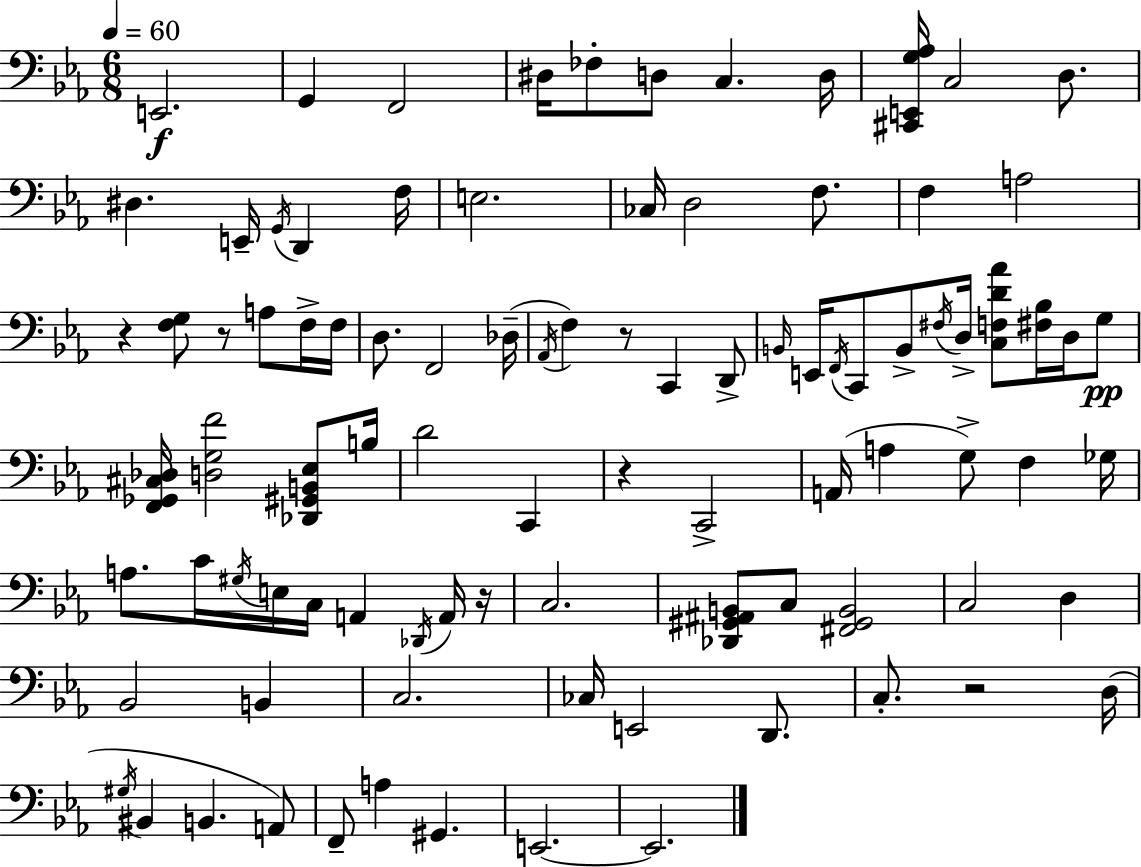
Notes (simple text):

E2/h. G2/q F2/h D#3/s Fb3/e D3/e C3/q. D3/s [C#2,E2,G3,Ab3]/s C3/h D3/e. D#3/q. E2/s {G2/s} D2/q F3/s E3/h. Cb3/s D3/h F3/e. F3/q A3/h R/q [F3,G3]/e R/e A3/e F3/s F3/s D3/e. F2/h Db3/s {Ab2/s} F3/q R/e C2/q D2/e {B2/s} E2/s {F2/s} C2/e B2/e {F#3/s} D3/s [C3,F3,D4,Ab4]/e [F#3,Bb3]/s D3/s G3/e [F2,Gb2,C#3,Db3]/s [D3,G3,F4]/h [Db2,G#2,B2,Eb3]/e B3/s D4/h C2/q R/q C2/h A2/s A3/q G3/e F3/q Gb3/s A3/e. C4/s {G#3/s} E3/s C3/s A2/q {Db2/s} A2/s R/s C3/h. [Db2,G#2,A#2,B2]/e C3/e [F#2,G#2,B2]/h C3/h D3/q Bb2/h B2/q C3/h. Cb3/s E2/h D2/e. C3/e. R/h D3/s {G#3/s} B#2/q B2/q. A2/e F2/e A3/q G#2/q. E2/h. E2/h.